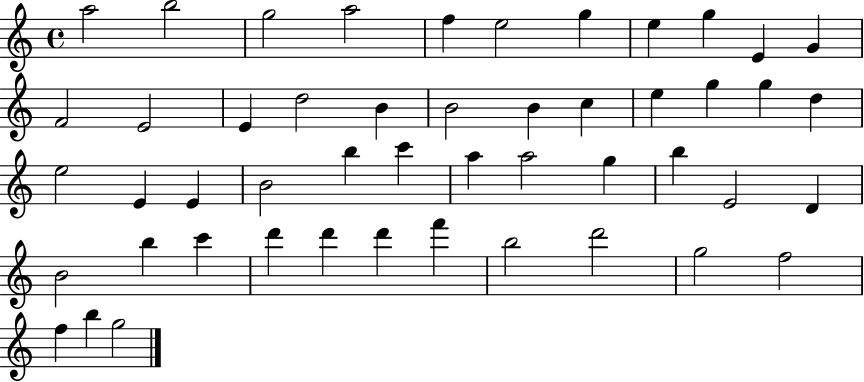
{
  \clef treble
  \time 4/4
  \defaultTimeSignature
  \key c \major
  a''2 b''2 | g''2 a''2 | f''4 e''2 g''4 | e''4 g''4 e'4 g'4 | \break f'2 e'2 | e'4 d''2 b'4 | b'2 b'4 c''4 | e''4 g''4 g''4 d''4 | \break e''2 e'4 e'4 | b'2 b''4 c'''4 | a''4 a''2 g''4 | b''4 e'2 d'4 | \break b'2 b''4 c'''4 | d'''4 d'''4 d'''4 f'''4 | b''2 d'''2 | g''2 f''2 | \break f''4 b''4 g''2 | \bar "|."
}